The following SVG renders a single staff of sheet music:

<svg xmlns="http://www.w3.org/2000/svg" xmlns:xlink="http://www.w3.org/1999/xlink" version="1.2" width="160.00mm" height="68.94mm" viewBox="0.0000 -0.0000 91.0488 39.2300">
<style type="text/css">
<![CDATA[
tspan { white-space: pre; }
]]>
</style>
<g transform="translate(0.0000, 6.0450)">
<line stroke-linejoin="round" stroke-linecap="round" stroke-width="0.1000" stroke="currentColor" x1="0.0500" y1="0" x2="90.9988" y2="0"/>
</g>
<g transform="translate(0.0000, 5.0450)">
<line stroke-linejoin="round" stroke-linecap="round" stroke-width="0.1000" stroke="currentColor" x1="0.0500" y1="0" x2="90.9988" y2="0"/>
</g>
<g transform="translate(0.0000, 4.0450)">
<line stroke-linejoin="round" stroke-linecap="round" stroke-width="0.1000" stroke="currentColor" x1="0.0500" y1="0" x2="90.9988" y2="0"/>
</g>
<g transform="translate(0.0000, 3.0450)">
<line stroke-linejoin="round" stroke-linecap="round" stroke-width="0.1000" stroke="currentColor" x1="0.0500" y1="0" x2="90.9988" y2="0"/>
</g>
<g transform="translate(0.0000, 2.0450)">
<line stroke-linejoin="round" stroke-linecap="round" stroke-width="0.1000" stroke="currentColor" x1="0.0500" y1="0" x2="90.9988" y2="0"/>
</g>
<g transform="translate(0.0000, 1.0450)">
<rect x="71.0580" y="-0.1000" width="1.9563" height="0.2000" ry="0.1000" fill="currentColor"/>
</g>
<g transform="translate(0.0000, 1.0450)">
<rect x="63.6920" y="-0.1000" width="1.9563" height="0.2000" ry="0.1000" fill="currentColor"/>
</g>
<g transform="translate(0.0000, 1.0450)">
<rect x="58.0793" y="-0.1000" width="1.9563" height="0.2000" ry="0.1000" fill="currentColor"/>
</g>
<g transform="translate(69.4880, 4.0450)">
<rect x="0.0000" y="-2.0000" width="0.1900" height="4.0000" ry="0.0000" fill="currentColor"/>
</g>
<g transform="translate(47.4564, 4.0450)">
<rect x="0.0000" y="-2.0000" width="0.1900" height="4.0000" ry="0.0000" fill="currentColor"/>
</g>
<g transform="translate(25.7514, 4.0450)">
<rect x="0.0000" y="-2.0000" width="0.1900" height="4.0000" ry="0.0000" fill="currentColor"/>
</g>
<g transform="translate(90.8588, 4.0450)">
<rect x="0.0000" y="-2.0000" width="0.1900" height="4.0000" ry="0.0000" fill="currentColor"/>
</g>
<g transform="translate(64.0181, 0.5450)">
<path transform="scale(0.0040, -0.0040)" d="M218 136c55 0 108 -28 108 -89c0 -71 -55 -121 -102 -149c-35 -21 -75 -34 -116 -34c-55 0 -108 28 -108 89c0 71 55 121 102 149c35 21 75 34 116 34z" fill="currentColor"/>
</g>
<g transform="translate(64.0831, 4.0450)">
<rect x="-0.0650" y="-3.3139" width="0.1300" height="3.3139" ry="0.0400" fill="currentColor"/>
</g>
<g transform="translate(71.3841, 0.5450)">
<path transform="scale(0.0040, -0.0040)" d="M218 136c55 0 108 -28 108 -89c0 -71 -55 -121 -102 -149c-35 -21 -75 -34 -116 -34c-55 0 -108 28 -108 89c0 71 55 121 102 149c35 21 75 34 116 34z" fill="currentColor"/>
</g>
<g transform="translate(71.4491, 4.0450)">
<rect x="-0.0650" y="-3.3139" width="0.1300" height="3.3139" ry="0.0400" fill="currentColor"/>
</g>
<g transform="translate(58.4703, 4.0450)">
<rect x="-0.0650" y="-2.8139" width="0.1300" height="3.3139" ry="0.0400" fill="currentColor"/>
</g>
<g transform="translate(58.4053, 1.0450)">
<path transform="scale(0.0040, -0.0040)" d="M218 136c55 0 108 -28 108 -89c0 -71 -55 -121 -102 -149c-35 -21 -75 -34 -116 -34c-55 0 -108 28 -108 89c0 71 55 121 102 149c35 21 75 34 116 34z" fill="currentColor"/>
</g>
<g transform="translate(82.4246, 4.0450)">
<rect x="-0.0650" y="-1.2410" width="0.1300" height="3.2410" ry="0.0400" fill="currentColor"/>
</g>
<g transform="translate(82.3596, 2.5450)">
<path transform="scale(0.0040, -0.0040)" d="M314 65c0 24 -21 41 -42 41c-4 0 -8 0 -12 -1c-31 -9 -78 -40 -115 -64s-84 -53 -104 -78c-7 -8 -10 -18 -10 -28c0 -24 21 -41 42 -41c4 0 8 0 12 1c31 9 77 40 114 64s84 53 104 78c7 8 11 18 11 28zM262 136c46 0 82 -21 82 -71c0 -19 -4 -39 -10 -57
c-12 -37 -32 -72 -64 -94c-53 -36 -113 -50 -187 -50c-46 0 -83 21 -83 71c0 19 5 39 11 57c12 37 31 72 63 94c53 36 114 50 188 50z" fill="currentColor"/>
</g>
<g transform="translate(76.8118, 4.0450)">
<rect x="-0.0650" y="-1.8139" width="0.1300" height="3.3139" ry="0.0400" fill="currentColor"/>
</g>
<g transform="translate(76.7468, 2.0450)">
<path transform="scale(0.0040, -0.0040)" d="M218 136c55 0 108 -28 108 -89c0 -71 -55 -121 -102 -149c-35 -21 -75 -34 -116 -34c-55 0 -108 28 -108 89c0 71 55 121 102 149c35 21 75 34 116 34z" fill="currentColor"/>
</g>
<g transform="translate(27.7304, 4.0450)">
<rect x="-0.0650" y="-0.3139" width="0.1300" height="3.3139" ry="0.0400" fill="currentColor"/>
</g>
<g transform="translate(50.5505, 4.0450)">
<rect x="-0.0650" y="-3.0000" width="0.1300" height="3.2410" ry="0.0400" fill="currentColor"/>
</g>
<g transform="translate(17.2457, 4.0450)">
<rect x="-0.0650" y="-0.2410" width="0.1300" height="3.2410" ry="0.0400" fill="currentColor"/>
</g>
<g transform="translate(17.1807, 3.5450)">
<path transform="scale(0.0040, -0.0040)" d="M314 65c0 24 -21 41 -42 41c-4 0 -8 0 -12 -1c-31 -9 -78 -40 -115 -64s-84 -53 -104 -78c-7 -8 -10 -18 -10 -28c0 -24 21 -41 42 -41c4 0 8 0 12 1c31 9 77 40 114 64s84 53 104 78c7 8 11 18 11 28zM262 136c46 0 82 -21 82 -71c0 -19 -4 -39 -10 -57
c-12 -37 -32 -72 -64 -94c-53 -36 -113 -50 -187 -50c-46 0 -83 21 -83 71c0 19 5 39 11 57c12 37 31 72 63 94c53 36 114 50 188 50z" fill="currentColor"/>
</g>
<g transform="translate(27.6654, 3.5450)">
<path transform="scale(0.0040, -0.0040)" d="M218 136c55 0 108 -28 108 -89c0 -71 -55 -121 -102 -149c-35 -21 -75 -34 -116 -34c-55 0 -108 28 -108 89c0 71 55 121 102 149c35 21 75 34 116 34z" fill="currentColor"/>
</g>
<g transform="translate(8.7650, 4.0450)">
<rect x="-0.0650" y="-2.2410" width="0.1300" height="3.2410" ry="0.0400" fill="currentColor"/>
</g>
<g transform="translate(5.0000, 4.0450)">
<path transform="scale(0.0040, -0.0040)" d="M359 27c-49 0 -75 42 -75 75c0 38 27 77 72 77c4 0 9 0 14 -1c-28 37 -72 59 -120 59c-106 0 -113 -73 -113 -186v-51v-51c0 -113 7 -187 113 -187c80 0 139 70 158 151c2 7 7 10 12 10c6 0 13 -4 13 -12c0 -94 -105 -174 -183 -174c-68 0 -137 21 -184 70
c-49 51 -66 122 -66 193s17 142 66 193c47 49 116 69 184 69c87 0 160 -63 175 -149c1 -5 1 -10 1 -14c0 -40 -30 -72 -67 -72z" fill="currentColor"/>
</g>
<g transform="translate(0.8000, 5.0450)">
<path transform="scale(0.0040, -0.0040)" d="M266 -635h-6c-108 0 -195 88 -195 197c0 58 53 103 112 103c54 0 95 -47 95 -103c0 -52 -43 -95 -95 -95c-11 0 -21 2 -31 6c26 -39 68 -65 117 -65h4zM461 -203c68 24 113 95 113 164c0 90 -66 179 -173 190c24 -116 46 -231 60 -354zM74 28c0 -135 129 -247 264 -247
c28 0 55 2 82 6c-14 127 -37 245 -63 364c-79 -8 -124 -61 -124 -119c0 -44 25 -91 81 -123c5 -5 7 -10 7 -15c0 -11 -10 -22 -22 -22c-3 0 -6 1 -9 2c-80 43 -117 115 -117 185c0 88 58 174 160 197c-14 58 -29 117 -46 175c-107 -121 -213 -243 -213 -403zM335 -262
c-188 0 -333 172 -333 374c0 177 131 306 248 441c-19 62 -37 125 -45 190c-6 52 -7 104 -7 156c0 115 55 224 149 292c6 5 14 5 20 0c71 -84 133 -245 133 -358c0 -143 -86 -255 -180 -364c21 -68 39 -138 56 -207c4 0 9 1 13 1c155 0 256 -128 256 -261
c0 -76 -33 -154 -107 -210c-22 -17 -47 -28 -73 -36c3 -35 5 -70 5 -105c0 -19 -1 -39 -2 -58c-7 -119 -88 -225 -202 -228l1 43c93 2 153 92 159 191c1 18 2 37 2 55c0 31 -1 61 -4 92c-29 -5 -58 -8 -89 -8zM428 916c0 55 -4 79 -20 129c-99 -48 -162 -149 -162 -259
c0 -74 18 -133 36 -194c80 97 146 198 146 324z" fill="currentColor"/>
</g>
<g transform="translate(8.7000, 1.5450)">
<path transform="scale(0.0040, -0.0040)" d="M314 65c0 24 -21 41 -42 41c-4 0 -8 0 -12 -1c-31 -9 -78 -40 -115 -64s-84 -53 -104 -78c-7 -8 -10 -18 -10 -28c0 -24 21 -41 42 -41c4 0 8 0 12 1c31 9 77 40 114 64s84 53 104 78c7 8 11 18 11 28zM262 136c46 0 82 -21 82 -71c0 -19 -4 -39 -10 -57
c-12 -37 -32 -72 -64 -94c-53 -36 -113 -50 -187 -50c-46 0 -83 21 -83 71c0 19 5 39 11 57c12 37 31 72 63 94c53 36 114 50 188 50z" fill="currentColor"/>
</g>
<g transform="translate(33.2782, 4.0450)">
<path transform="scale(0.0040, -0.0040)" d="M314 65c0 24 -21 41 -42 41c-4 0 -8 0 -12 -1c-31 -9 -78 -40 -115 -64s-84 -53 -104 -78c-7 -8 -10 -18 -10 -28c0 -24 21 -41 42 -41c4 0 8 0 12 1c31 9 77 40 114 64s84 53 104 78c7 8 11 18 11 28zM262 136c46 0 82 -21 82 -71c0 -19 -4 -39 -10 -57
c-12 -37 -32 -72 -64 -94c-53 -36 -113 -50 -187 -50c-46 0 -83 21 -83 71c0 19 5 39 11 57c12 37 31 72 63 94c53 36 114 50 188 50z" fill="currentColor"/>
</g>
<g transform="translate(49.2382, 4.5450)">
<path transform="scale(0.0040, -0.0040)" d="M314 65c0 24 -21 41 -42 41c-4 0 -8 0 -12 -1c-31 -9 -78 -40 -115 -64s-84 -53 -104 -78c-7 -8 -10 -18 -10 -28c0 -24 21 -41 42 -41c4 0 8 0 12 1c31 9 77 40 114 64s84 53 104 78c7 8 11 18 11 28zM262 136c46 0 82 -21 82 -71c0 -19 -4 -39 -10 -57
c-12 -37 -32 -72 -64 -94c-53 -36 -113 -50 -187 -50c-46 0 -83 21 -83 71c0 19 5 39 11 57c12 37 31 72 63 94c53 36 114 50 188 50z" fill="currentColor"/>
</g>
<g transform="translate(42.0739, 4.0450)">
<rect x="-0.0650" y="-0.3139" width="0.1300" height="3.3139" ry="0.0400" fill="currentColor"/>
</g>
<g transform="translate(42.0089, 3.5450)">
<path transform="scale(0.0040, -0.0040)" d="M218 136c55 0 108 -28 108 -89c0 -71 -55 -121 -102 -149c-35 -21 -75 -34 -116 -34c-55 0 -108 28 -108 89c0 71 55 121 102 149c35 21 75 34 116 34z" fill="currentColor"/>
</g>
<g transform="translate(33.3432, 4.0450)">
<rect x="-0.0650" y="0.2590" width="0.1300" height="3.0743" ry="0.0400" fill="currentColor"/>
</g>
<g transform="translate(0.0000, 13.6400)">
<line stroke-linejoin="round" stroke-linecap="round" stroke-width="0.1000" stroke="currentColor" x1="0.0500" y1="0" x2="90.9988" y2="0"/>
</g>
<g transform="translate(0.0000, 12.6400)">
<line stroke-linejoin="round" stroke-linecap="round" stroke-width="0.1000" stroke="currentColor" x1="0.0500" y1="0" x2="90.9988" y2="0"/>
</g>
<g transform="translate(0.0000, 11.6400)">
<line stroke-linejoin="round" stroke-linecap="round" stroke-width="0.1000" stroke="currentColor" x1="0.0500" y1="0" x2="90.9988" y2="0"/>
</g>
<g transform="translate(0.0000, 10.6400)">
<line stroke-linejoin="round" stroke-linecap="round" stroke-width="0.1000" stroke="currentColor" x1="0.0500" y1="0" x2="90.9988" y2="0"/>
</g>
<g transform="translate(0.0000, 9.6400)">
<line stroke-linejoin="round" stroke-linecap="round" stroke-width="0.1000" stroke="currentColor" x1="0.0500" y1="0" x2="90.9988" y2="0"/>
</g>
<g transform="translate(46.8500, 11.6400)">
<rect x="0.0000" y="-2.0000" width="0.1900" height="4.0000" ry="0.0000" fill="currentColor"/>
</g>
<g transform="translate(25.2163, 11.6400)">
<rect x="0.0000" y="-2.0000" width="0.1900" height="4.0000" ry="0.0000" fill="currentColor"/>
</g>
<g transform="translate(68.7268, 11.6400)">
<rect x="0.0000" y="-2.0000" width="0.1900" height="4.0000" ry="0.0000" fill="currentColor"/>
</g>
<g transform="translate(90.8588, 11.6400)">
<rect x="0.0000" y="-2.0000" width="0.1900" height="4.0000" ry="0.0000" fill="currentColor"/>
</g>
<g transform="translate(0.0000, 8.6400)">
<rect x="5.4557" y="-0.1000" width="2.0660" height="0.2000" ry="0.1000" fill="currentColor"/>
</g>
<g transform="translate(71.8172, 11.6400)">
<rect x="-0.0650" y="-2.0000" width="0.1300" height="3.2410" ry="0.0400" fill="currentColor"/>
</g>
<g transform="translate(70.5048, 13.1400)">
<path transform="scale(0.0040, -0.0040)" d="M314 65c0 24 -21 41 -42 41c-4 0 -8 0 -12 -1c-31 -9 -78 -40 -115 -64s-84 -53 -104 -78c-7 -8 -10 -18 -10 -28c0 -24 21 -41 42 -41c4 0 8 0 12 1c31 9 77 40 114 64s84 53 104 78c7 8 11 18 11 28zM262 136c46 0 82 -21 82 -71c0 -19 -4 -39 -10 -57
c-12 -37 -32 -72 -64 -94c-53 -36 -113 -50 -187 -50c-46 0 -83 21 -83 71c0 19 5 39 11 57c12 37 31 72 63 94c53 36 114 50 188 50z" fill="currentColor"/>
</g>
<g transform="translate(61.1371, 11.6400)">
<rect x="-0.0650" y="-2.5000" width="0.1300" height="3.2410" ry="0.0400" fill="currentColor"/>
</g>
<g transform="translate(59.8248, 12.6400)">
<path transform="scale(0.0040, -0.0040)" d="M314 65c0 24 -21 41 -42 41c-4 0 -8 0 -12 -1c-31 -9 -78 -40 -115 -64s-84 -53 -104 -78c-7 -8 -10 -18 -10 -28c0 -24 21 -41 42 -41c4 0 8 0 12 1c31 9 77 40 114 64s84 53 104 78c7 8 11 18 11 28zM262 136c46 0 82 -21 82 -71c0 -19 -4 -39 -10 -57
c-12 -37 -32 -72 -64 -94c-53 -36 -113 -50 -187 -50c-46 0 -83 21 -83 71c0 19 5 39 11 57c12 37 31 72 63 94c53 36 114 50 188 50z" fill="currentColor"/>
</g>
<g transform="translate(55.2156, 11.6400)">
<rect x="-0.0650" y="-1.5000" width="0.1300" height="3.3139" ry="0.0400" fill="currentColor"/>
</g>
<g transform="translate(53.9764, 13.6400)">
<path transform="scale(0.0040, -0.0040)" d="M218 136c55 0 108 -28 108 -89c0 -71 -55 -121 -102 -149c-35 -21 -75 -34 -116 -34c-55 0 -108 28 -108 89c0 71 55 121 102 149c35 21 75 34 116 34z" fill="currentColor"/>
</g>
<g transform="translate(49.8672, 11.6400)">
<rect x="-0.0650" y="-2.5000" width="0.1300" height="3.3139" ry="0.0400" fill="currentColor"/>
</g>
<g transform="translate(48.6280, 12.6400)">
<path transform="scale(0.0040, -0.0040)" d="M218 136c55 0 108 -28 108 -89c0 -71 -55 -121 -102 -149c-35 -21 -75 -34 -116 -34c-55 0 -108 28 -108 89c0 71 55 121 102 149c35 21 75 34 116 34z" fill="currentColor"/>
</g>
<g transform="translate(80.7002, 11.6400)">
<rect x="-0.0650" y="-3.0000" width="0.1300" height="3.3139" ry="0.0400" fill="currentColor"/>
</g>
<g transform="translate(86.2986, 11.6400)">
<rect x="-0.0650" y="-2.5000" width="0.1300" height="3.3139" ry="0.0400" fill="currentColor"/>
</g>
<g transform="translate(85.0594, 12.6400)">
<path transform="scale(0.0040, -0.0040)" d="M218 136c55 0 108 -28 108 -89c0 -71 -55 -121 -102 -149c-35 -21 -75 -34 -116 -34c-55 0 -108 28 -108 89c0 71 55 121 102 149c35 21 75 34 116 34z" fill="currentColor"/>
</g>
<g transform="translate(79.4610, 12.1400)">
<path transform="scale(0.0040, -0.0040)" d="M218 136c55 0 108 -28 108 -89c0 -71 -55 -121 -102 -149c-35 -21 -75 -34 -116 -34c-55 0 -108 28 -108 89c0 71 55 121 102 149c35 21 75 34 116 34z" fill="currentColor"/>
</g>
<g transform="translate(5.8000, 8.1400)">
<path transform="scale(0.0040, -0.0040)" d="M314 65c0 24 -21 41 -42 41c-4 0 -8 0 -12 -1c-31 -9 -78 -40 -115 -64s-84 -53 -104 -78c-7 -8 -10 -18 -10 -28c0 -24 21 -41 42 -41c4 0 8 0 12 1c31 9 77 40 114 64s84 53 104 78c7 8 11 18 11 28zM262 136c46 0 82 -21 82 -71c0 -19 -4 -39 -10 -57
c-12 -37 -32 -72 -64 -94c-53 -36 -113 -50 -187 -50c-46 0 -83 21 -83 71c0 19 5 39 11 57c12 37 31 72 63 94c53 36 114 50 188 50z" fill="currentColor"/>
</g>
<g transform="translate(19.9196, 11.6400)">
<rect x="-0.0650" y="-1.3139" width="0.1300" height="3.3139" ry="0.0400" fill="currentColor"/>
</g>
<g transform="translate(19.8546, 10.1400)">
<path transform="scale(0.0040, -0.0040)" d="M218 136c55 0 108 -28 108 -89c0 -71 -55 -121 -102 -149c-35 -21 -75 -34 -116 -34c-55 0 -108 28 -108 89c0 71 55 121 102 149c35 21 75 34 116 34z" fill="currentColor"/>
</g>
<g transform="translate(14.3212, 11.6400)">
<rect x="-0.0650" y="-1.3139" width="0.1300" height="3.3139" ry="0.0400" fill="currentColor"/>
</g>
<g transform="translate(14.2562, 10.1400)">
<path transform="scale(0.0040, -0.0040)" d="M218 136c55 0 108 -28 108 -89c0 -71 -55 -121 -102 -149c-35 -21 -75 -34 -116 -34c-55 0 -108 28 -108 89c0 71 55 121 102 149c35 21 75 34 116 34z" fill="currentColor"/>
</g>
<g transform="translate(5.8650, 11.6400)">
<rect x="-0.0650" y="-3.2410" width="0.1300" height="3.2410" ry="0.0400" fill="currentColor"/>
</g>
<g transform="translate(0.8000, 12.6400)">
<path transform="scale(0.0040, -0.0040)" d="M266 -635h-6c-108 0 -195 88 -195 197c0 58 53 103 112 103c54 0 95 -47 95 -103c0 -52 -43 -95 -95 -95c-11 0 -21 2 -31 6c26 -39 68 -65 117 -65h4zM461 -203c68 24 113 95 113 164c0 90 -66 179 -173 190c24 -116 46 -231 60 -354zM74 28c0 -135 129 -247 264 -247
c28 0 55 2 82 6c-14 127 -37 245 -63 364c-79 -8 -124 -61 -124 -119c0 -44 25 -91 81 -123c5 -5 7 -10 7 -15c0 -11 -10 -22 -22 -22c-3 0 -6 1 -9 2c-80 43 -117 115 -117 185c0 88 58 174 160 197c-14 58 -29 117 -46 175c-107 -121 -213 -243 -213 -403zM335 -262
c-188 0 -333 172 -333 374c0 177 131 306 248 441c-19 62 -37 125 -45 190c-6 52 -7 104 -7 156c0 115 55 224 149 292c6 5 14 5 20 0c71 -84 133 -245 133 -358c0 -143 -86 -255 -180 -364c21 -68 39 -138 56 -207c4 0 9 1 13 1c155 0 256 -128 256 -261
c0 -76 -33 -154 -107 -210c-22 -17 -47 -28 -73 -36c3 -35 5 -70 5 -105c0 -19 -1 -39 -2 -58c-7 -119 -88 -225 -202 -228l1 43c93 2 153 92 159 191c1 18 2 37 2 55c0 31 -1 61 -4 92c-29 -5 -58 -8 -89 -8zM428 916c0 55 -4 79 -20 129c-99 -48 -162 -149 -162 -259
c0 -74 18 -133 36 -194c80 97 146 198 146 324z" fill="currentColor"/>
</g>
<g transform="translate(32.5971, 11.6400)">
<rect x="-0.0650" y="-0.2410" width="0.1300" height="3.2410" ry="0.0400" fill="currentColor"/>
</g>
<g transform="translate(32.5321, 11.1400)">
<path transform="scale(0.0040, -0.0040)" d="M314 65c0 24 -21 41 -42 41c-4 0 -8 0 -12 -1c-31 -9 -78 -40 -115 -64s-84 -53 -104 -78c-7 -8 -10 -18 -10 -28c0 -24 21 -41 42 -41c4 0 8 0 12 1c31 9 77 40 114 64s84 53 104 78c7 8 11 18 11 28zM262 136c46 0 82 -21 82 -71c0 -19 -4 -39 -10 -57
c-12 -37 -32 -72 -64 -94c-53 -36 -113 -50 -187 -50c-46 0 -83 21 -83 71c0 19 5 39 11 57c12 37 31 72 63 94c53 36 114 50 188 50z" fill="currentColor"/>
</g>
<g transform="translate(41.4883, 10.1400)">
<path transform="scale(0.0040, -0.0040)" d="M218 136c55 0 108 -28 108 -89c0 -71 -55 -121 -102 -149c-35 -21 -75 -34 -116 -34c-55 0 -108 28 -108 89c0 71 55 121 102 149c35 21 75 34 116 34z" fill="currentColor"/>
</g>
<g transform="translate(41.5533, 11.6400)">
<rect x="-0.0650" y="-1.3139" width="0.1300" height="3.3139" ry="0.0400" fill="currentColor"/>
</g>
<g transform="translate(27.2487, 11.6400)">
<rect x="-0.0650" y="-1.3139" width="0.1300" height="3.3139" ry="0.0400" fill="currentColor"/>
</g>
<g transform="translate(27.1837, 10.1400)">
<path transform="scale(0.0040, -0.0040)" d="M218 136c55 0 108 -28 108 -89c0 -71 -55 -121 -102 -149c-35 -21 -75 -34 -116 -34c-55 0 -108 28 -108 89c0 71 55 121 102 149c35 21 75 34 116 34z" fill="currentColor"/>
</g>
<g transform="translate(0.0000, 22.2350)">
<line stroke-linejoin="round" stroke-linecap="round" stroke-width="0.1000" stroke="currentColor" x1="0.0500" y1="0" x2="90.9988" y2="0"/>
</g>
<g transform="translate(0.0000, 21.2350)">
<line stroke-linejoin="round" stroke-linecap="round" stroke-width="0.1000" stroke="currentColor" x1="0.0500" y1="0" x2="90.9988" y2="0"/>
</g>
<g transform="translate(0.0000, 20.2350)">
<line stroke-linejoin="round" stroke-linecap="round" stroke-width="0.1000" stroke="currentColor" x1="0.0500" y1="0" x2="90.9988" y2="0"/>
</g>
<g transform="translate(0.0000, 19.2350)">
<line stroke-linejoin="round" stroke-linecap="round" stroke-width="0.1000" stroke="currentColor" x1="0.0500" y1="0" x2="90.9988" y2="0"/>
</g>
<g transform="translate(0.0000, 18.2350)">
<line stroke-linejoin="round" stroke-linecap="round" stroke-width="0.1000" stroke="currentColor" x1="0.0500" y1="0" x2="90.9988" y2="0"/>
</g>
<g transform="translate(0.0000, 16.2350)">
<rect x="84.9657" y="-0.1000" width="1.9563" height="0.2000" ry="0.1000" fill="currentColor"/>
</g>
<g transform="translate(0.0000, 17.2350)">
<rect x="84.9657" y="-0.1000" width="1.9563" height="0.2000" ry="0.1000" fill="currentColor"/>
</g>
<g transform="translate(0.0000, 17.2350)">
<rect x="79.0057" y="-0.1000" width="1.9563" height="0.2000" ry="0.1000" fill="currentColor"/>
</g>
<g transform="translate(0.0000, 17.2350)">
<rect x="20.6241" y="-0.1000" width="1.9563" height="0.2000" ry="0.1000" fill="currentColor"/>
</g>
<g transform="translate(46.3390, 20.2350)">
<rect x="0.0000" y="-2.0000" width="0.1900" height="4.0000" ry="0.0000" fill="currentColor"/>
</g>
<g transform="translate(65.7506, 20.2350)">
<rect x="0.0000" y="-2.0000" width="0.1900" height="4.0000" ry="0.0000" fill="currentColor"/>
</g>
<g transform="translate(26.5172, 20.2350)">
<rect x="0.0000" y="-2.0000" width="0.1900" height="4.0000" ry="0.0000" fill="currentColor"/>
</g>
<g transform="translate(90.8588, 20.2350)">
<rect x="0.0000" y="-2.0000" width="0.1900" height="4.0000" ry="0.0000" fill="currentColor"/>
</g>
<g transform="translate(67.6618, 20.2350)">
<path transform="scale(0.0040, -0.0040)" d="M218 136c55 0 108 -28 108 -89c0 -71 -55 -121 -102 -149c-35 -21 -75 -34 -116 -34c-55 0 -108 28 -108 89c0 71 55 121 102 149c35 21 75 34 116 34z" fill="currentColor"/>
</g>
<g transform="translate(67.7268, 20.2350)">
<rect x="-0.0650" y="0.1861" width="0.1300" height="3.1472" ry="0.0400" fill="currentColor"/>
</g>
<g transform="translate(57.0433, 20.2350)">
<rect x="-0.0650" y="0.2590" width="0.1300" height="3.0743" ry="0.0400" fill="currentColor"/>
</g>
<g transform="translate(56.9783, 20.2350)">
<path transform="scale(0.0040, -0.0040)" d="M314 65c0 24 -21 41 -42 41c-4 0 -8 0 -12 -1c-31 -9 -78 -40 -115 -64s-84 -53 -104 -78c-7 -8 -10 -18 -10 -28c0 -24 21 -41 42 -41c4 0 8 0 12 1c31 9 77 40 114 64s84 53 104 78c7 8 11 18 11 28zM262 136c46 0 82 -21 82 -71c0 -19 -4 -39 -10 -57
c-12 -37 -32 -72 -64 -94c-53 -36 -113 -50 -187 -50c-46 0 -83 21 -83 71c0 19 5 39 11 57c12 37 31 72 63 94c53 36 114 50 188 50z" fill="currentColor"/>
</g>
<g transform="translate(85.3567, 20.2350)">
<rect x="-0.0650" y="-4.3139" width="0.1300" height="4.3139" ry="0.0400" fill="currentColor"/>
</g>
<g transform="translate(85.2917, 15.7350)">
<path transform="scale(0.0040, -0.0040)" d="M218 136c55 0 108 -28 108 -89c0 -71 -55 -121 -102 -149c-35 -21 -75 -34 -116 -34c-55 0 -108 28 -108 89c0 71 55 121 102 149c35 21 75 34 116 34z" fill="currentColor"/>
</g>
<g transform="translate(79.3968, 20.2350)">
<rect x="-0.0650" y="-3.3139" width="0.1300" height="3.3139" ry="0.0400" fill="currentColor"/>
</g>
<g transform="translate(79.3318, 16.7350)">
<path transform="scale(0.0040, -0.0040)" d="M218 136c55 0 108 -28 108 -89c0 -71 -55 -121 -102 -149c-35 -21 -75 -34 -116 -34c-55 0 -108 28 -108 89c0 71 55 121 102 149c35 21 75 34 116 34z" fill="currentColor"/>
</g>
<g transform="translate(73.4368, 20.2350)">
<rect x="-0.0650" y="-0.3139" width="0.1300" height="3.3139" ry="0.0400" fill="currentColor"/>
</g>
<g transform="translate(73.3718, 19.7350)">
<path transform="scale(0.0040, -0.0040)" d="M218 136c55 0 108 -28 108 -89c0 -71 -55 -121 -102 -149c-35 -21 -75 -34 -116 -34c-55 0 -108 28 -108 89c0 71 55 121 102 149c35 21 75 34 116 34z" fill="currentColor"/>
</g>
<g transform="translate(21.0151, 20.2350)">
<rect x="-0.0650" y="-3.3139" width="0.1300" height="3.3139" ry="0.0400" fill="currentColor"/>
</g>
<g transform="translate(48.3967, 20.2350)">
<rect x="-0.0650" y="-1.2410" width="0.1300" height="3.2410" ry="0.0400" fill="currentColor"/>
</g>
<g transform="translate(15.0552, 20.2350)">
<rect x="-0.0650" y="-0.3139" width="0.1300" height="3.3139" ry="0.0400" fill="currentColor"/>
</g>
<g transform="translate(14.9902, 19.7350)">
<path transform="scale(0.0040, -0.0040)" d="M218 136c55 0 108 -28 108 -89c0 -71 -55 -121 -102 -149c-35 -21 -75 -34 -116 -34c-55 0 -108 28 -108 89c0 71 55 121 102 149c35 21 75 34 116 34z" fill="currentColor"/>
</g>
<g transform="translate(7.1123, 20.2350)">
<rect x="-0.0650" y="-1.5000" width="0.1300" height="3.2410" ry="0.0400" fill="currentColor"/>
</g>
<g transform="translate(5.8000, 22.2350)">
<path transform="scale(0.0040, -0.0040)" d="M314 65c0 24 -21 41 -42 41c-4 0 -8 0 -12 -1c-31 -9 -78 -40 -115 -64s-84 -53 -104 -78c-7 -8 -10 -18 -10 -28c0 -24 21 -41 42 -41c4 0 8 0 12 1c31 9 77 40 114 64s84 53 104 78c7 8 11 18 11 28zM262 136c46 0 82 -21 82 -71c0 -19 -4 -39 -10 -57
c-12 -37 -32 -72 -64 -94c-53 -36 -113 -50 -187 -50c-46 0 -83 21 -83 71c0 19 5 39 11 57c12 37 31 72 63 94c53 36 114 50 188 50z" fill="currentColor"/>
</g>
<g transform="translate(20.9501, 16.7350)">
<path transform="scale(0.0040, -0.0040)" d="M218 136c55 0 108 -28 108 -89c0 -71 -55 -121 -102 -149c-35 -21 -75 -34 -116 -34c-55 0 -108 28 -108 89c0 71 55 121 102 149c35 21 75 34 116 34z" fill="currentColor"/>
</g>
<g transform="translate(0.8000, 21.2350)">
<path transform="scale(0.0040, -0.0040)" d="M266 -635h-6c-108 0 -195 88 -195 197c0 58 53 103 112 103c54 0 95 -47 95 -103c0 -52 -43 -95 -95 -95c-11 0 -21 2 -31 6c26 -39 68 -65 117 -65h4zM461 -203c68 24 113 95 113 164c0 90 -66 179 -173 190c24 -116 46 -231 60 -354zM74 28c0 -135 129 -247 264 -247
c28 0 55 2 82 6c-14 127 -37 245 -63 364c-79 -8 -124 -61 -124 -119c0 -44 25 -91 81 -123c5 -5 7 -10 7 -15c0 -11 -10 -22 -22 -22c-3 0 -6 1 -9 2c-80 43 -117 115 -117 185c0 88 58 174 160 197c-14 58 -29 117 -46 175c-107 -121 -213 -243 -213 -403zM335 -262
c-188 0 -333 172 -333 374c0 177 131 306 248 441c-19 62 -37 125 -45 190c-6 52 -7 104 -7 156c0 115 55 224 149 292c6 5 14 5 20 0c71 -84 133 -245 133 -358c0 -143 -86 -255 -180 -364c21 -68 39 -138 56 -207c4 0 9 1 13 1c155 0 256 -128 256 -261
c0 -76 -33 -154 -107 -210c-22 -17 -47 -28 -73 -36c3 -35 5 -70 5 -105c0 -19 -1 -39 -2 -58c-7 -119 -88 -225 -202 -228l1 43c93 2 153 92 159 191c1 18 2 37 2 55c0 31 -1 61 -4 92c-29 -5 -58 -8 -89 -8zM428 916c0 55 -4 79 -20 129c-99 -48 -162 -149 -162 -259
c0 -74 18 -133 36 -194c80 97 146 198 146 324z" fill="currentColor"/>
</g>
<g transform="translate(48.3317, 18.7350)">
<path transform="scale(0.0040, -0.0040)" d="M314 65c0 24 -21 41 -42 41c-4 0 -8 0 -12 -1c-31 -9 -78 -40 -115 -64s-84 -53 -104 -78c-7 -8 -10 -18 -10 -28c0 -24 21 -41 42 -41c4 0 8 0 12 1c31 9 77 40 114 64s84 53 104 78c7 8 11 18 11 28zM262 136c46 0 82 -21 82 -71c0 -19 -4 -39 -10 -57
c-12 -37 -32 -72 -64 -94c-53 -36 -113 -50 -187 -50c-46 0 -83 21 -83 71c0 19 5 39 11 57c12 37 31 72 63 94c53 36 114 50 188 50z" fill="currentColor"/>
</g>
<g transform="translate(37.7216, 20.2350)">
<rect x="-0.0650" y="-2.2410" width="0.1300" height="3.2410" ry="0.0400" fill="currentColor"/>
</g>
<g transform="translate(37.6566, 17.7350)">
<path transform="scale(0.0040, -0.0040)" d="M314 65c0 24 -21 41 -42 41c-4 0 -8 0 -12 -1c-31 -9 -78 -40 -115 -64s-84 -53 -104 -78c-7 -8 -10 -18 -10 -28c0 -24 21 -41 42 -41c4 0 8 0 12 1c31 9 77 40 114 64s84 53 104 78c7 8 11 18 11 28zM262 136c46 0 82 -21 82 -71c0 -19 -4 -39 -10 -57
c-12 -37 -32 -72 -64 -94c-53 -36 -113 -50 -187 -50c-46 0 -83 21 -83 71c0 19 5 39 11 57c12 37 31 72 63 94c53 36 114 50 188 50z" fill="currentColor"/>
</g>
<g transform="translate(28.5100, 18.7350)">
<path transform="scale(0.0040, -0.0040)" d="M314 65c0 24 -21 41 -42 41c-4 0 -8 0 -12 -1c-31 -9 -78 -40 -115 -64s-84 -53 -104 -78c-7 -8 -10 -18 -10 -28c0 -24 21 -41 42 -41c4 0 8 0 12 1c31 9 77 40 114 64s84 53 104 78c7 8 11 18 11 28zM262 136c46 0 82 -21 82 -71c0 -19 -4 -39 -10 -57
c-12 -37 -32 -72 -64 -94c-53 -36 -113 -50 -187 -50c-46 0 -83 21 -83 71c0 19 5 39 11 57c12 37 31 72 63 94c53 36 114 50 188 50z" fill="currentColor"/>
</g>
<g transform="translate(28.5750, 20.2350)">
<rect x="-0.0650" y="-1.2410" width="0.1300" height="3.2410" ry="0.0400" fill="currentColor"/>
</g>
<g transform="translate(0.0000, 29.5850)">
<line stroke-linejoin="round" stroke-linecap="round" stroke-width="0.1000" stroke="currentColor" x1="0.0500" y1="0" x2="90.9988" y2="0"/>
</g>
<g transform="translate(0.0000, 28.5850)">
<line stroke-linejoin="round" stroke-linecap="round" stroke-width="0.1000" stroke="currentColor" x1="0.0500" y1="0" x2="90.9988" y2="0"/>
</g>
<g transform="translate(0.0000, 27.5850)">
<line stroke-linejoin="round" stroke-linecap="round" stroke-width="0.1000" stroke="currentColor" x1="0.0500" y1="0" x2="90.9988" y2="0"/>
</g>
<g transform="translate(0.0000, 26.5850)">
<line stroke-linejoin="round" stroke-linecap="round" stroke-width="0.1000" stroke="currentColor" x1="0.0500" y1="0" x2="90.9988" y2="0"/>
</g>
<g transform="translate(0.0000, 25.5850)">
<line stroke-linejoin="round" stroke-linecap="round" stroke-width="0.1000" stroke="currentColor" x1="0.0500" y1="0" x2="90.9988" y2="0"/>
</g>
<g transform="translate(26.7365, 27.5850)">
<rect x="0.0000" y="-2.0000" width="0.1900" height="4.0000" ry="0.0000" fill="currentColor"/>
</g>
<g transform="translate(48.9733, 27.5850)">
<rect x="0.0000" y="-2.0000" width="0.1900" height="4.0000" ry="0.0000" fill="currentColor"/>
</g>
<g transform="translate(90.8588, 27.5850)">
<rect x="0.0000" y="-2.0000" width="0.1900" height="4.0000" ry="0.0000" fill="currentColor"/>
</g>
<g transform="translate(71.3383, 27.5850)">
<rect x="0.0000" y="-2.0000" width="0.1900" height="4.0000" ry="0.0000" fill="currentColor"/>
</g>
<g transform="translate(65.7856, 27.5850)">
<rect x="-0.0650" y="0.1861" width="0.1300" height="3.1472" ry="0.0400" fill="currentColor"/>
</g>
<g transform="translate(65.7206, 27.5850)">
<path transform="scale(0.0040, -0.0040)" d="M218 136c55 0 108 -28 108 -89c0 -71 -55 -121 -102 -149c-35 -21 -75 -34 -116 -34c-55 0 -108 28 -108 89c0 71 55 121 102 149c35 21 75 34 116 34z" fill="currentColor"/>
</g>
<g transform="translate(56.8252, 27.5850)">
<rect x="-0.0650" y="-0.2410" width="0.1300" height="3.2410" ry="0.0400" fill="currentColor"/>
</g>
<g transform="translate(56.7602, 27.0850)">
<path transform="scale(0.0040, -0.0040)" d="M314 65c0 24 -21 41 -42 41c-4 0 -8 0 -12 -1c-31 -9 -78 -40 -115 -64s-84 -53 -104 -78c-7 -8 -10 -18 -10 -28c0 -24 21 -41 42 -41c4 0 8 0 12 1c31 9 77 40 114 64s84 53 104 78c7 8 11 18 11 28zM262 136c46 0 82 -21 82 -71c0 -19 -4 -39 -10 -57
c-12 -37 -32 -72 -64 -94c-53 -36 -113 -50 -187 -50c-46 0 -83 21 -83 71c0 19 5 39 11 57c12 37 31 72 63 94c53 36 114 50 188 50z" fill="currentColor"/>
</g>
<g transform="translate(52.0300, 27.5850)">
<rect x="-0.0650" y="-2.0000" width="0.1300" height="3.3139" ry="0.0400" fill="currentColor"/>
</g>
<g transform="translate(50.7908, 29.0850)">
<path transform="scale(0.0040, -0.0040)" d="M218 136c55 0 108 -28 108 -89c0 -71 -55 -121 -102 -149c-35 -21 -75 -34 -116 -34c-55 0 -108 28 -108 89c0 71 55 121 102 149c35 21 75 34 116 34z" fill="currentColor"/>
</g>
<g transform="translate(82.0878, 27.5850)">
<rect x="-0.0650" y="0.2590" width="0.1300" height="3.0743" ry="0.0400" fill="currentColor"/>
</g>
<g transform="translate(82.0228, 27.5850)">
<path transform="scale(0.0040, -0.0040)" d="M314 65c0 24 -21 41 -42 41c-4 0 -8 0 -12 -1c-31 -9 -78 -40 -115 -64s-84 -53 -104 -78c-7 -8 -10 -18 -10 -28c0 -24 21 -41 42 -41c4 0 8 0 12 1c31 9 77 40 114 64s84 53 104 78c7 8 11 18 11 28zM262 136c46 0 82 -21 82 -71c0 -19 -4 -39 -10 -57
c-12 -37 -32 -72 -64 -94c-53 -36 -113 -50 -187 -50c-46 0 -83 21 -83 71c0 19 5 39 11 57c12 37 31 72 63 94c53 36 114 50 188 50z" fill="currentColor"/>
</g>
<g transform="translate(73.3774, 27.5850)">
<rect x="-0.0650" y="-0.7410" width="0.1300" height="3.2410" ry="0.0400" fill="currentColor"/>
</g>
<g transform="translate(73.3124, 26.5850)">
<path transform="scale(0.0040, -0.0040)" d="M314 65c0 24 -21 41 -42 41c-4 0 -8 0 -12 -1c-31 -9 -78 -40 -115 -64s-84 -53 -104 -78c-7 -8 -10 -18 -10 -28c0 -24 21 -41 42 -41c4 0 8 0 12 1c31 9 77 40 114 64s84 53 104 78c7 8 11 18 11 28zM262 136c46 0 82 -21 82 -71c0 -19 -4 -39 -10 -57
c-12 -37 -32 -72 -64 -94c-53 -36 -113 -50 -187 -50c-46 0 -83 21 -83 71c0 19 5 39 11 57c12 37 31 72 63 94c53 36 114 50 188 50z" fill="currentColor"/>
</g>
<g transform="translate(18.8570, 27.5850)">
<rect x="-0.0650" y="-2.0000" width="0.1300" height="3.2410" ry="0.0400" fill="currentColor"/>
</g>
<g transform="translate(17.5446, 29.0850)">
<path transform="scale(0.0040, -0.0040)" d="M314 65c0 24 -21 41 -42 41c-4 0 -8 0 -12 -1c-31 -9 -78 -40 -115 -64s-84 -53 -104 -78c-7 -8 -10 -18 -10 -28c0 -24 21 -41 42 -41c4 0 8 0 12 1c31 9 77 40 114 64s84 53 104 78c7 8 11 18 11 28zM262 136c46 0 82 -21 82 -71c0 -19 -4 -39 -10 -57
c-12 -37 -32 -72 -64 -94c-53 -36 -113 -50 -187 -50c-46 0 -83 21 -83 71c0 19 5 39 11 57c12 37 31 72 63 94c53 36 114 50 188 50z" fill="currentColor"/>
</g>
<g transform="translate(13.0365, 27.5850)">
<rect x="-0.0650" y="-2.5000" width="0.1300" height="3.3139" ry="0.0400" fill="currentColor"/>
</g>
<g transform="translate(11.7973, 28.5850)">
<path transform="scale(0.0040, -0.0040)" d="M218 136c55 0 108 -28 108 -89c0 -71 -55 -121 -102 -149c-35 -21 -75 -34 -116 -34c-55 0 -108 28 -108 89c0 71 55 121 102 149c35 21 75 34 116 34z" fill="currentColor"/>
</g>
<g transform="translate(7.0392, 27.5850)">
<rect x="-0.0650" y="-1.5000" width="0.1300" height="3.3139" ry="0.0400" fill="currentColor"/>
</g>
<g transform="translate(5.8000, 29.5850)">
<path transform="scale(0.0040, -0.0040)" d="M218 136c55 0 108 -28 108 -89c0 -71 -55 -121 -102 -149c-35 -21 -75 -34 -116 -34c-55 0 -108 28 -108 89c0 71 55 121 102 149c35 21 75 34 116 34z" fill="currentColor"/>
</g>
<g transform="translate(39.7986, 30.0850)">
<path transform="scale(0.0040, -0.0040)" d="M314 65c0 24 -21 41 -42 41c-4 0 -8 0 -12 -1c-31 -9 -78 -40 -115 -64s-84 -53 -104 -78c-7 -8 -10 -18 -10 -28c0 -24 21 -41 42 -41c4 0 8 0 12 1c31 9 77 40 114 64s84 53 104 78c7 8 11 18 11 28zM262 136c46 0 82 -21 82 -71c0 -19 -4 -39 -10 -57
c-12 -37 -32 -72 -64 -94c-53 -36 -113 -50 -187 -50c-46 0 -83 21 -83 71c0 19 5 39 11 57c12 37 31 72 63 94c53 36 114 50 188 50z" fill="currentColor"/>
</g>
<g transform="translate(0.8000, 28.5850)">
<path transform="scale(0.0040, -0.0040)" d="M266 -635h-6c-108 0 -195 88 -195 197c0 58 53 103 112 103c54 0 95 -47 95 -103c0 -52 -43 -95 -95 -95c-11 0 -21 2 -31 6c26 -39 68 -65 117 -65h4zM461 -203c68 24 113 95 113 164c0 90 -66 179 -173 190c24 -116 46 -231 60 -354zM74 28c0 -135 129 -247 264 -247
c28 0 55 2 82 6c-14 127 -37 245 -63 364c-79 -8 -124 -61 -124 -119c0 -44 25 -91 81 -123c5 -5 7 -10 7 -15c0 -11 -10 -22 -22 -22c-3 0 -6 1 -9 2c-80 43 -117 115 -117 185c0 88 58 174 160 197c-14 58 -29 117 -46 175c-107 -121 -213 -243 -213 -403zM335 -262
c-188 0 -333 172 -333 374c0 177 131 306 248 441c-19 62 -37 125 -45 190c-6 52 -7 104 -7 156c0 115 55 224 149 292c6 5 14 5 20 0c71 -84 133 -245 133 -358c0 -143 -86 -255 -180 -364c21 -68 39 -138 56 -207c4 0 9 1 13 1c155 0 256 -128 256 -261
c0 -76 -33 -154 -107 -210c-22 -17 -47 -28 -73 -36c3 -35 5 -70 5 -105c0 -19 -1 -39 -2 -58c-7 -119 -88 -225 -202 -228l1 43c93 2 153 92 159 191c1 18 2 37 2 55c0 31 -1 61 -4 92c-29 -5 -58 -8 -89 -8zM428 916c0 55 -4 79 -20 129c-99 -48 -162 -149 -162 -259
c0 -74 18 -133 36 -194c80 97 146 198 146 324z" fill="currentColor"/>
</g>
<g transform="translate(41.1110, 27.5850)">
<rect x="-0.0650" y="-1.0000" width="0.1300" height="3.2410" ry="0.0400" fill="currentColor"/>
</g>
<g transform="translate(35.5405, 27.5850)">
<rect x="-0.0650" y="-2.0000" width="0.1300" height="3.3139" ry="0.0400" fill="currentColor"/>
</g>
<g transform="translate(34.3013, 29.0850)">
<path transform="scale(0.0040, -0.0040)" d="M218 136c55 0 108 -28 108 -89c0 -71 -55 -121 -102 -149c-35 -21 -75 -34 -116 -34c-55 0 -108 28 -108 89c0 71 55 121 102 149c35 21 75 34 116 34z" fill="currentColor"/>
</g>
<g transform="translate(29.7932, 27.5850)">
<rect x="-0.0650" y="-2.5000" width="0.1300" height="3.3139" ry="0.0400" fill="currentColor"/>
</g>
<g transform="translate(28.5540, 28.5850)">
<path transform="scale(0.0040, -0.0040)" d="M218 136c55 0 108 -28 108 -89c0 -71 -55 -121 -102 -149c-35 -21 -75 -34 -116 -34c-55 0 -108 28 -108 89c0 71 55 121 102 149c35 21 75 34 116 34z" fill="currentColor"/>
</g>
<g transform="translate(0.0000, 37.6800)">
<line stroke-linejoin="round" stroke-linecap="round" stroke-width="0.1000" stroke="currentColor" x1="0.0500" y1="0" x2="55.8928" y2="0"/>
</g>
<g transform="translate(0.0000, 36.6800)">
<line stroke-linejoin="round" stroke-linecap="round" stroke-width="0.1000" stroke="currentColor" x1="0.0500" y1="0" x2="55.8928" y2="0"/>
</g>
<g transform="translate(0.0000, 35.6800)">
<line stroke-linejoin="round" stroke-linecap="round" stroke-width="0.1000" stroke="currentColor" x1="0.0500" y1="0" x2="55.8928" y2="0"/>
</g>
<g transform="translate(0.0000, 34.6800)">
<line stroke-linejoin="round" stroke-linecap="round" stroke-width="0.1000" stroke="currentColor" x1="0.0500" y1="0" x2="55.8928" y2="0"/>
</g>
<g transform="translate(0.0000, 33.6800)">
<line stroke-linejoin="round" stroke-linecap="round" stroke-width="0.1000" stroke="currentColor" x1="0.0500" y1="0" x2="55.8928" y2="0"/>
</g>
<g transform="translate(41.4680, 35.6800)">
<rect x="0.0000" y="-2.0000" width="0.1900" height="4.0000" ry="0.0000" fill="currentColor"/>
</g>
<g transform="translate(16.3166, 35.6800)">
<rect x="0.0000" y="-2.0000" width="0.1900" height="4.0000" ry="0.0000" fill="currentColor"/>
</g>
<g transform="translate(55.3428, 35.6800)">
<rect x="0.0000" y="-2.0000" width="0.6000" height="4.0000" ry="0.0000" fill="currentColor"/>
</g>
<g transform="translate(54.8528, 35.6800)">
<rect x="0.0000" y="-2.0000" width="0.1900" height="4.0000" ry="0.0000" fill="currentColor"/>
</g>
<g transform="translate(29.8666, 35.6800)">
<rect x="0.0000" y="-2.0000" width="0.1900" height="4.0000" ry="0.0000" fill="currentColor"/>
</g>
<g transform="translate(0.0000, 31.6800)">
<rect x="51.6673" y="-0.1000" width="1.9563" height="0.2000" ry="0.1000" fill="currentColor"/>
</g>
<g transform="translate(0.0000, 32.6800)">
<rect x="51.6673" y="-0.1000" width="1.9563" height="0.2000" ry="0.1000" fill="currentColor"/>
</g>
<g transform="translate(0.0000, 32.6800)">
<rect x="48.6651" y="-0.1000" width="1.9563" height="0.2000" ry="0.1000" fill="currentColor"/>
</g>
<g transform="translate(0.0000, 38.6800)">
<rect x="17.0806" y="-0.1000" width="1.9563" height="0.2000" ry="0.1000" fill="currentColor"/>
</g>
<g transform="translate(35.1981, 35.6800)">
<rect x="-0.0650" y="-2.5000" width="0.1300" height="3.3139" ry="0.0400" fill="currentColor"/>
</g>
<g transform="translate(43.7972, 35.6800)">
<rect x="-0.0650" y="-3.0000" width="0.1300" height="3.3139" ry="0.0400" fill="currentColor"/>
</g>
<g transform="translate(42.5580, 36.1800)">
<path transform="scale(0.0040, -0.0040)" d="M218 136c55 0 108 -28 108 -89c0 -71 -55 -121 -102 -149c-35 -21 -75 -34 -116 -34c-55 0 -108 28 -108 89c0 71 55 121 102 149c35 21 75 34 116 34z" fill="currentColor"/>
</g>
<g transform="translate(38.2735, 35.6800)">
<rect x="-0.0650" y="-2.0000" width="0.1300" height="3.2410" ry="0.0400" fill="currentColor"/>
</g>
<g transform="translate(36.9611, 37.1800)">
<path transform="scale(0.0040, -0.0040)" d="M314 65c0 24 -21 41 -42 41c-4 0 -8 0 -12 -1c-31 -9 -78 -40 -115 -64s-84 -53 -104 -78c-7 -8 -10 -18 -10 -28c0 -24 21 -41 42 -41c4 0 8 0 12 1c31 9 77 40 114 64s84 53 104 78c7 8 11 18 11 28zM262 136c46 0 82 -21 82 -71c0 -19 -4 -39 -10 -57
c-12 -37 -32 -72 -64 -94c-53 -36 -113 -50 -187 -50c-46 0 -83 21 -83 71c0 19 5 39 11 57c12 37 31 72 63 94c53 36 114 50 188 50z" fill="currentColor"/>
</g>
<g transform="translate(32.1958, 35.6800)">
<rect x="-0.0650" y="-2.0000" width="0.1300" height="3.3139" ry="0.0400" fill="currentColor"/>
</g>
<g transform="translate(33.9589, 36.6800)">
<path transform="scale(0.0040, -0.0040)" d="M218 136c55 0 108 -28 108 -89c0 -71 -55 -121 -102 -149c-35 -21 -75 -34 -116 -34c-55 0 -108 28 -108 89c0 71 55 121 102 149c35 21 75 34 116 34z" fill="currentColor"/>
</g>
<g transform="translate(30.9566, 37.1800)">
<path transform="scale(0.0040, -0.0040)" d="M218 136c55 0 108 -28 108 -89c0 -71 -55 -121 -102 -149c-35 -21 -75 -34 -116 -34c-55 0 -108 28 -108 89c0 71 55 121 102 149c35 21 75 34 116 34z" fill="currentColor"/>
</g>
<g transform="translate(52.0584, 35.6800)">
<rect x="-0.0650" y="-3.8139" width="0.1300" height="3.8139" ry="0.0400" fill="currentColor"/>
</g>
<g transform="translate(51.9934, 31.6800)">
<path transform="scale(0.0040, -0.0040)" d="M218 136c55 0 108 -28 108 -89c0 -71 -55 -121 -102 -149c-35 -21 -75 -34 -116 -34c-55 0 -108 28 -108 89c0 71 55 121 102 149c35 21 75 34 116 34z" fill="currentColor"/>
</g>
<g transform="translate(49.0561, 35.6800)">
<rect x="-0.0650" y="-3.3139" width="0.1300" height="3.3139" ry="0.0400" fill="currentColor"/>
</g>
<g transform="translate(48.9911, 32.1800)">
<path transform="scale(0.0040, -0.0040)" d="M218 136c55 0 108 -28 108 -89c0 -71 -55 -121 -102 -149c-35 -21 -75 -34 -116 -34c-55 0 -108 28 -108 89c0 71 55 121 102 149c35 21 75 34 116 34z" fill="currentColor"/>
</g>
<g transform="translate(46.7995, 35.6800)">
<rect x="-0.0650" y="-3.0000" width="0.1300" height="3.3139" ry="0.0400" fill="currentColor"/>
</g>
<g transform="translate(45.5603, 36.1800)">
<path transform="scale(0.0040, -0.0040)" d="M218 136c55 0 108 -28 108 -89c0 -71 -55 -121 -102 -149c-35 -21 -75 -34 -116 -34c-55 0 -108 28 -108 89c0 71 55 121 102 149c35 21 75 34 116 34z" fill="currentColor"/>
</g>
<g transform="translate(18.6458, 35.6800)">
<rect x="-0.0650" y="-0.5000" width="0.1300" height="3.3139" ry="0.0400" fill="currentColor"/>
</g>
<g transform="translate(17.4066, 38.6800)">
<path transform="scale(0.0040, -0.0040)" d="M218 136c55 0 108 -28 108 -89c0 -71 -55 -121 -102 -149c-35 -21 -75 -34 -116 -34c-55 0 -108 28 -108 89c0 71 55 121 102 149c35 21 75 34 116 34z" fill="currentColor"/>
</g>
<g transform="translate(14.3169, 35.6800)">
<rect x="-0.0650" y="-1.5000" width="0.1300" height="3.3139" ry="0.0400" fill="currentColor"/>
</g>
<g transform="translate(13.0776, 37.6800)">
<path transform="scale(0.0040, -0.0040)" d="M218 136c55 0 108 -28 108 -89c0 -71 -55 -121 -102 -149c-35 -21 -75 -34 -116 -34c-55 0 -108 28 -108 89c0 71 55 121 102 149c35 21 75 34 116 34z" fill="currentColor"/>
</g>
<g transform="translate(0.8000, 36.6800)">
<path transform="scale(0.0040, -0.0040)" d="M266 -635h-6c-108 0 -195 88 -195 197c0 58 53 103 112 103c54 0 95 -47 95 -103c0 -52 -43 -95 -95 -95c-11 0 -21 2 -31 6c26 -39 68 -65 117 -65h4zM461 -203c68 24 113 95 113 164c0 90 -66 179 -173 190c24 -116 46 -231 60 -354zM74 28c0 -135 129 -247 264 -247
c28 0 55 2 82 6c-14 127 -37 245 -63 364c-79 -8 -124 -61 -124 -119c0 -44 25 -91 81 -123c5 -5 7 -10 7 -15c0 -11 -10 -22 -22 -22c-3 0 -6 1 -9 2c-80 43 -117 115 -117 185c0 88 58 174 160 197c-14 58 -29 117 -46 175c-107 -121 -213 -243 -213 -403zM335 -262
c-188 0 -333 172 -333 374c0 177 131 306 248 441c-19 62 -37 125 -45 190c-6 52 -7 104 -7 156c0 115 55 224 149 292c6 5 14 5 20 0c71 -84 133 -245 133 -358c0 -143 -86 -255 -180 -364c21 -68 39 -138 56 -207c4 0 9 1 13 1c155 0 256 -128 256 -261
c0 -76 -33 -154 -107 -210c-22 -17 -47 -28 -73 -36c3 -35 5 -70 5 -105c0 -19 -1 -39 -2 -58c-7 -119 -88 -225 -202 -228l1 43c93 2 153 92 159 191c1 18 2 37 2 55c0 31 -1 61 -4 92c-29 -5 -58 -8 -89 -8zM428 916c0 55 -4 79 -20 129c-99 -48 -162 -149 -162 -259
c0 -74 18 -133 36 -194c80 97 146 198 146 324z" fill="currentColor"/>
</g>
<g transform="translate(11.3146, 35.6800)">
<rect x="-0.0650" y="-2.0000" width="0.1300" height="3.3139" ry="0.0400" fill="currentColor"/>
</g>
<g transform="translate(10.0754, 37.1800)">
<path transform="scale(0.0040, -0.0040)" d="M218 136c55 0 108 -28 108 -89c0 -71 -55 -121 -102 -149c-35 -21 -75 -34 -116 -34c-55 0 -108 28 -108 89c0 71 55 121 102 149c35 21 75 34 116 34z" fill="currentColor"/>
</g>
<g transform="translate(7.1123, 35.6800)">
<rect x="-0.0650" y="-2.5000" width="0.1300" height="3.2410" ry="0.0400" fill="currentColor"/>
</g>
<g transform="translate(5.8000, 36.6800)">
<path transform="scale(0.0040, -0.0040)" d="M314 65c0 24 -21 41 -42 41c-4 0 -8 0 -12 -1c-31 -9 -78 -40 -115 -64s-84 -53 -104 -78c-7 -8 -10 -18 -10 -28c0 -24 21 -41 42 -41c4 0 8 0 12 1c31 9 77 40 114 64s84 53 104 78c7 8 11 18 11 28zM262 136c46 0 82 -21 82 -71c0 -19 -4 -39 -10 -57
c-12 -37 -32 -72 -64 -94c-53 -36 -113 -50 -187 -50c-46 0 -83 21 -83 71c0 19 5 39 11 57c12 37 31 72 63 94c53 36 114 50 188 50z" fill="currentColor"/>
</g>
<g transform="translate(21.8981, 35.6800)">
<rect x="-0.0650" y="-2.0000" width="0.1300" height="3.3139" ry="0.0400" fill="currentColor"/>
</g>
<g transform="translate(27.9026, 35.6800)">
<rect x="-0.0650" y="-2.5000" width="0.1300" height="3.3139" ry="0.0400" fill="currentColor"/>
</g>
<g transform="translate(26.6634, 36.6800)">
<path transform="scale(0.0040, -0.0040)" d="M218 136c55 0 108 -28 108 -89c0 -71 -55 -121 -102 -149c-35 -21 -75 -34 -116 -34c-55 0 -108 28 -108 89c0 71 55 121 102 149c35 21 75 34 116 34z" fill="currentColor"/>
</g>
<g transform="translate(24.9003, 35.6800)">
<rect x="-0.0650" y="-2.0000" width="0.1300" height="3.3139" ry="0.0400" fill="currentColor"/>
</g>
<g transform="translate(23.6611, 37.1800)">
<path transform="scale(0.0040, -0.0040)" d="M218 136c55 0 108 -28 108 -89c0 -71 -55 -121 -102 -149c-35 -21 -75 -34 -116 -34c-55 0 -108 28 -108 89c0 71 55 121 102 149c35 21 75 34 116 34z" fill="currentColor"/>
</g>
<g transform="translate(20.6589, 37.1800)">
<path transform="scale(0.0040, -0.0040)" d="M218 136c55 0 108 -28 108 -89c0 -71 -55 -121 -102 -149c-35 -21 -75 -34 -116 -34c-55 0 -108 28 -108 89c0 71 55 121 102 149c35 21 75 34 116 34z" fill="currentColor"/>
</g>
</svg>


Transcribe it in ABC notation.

X:1
T:
M:C
L:1/8
K:C
g4 c4 | c2 B4 c2 | A4 a2 b2 | b2 f2 e4 |
b4 e2 e2 | e2 c4 e2 | G2 E2 G4 | F4 A2 G2 |
E4 c2 b2 | e4 g4 | e4 B4 | B2 c2 b2 d'2 |
E2 G2 F4 | G2 F2 D4 | F2 c4 B2 | d4 B4 |
G4 F2 E2 | C2 F2 F2 G2 | F2 G2 F4 | A2 A2 b2 c'2 |]